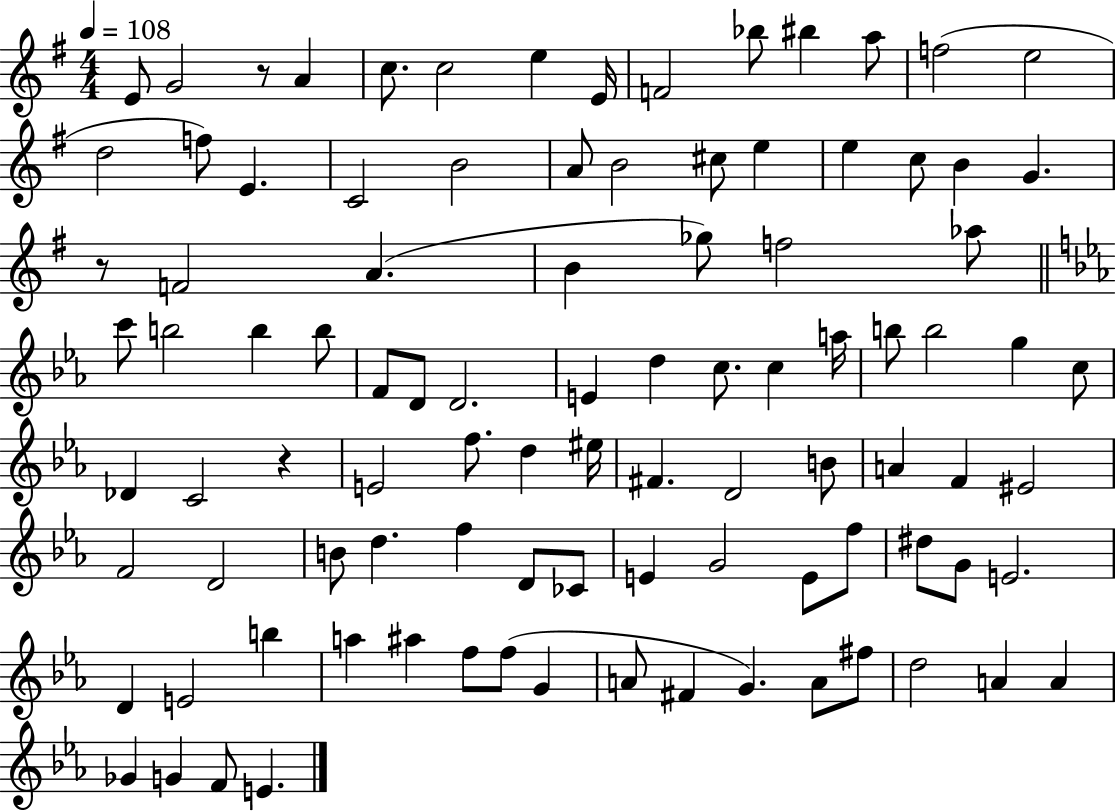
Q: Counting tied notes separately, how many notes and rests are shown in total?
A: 97